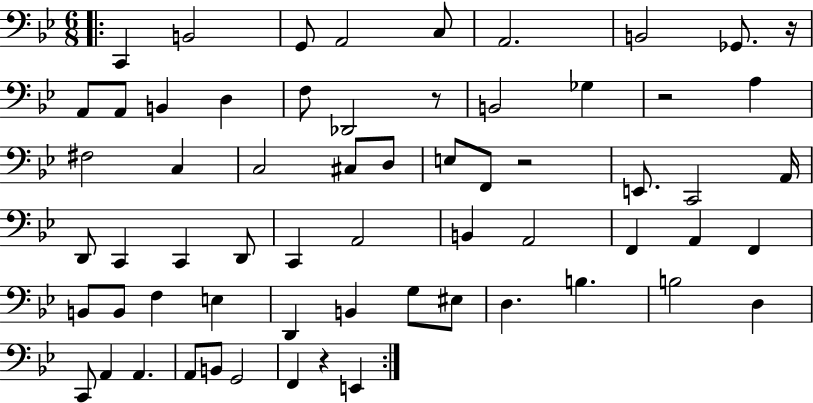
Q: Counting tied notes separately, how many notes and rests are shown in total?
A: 63